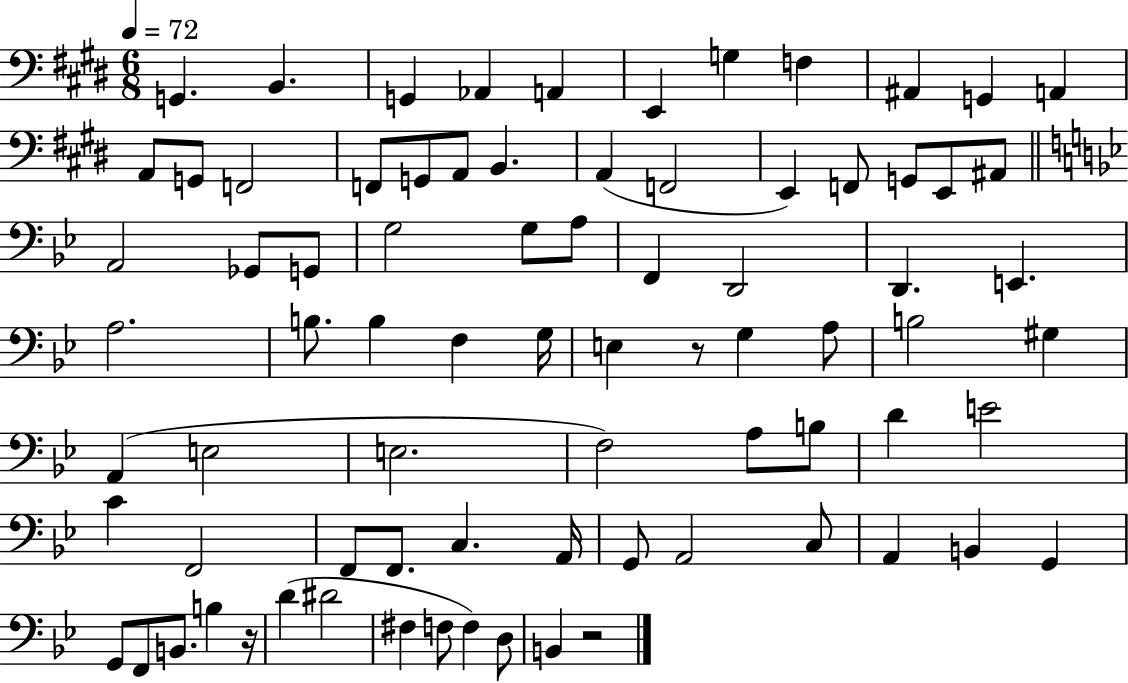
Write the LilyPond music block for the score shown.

{
  \clef bass
  \numericTimeSignature
  \time 6/8
  \key e \major
  \tempo 4 = 72
  g,4. b,4. | g,4 aes,4 a,4 | e,4 g4 f4 | ais,4 g,4 a,4 | \break a,8 g,8 f,2 | f,8 g,8 a,8 b,4. | a,4( f,2 | e,4) f,8 g,8 e,8 ais,8 | \break \bar "||" \break \key bes \major a,2 ges,8 g,8 | g2 g8 a8 | f,4 d,2 | d,4. e,4. | \break a2. | b8. b4 f4 g16 | e4 r8 g4 a8 | b2 gis4 | \break a,4( e2 | e2. | f2) a8 b8 | d'4 e'2 | \break c'4 f,2 | f,8 f,8. c4. a,16 | g,8 a,2 c8 | a,4 b,4 g,4 | \break g,8 f,8 b,8. b4 r16 | d'4( dis'2 | fis4 f8 f4) d8 | b,4 r2 | \break \bar "|."
}